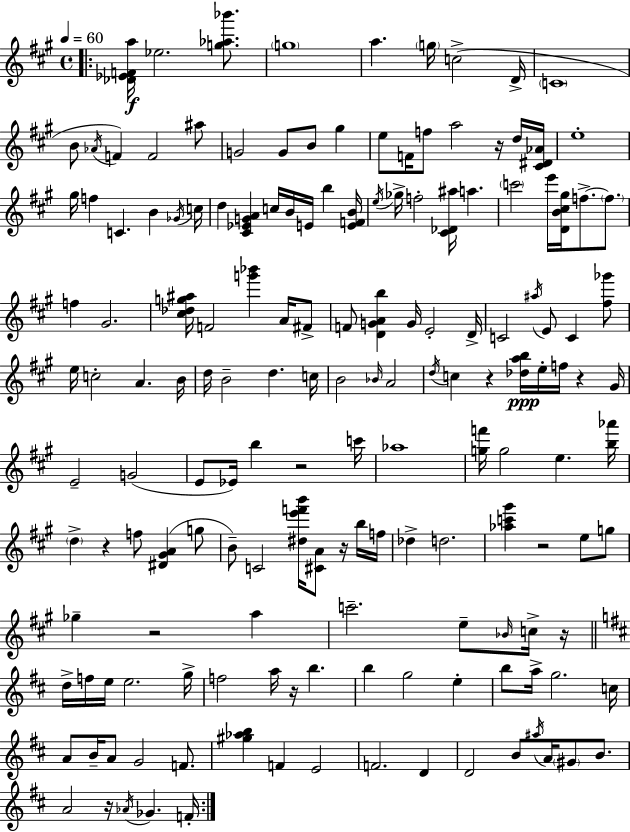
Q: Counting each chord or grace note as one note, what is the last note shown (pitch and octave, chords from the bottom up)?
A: F4